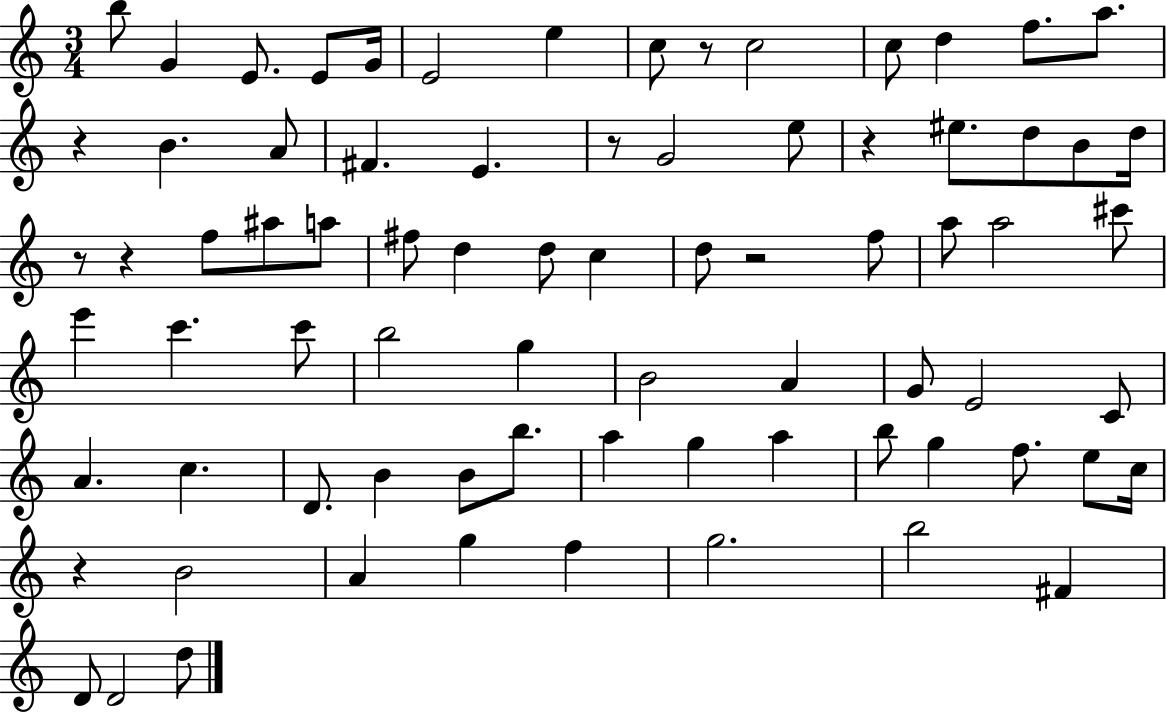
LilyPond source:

{
  \clef treble
  \numericTimeSignature
  \time 3/4
  \key c \major
  b''8 g'4 e'8. e'8 g'16 | e'2 e''4 | c''8 r8 c''2 | c''8 d''4 f''8. a''8. | \break r4 b'4. a'8 | fis'4. e'4. | r8 g'2 e''8 | r4 eis''8. d''8 b'8 d''16 | \break r8 r4 f''8 ais''8 a''8 | fis''8 d''4 d''8 c''4 | d''8 r2 f''8 | a''8 a''2 cis'''8 | \break e'''4 c'''4. c'''8 | b''2 g''4 | b'2 a'4 | g'8 e'2 c'8 | \break a'4. c''4. | d'8. b'4 b'8 b''8. | a''4 g''4 a''4 | b''8 g''4 f''8. e''8 c''16 | \break r4 b'2 | a'4 g''4 f''4 | g''2. | b''2 fis'4 | \break d'8 d'2 d''8 | \bar "|."
}